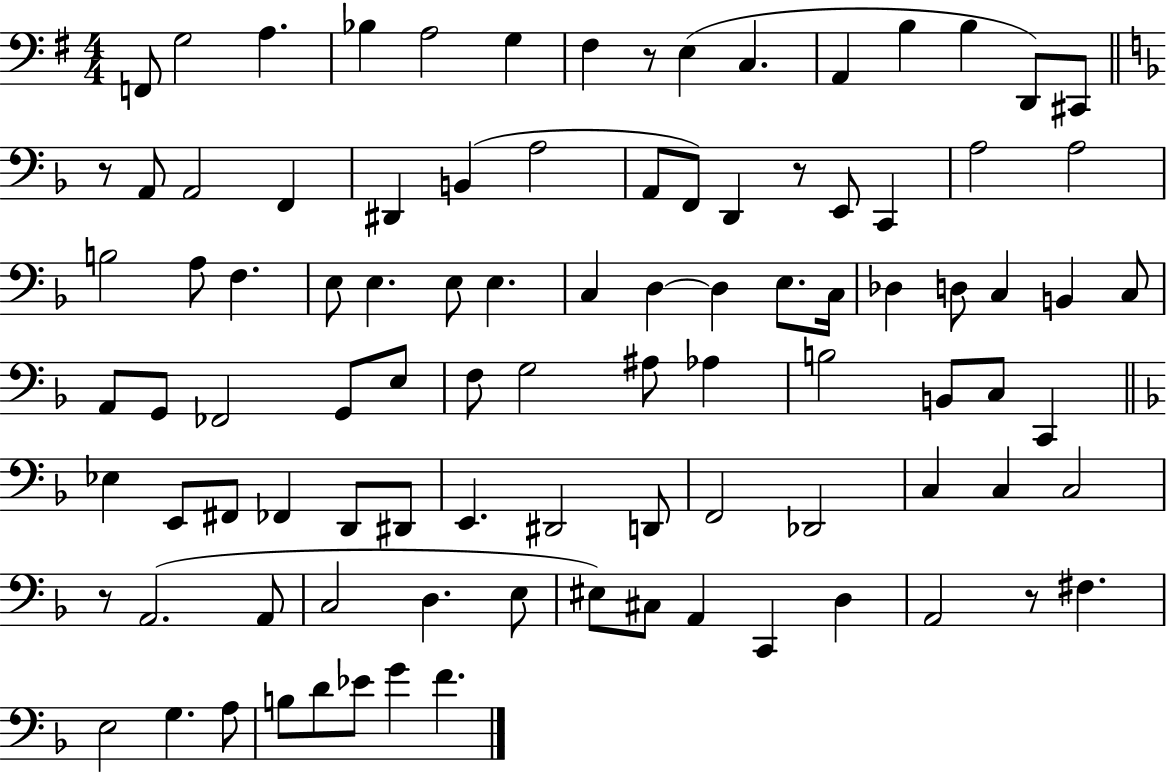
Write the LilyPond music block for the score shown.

{
  \clef bass
  \numericTimeSignature
  \time 4/4
  \key g \major
  f,8 g2 a4. | bes4 a2 g4 | fis4 r8 e4( c4. | a,4 b4 b4 d,8) cis,8 | \break \bar "||" \break \key d \minor r8 a,8 a,2 f,4 | dis,4 b,4( a2 | a,8 f,8) d,4 r8 e,8 c,4 | a2 a2 | \break b2 a8 f4. | e8 e4. e8 e4. | c4 d4~ d4 e8. c16 | des4 d8 c4 b,4 c8 | \break a,8 g,8 fes,2 g,8 e8 | f8 g2 ais8 aes4 | b2 b,8 c8 c,4 | \bar "||" \break \key f \major ees4 e,8 fis,8 fes,4 d,8 dis,8 | e,4. dis,2 d,8 | f,2 des,2 | c4 c4 c2 | \break r8 a,2.( a,8 | c2 d4. e8 | eis8) cis8 a,4 c,4 d4 | a,2 r8 fis4. | \break e2 g4. a8 | b8 d'8 ees'8 g'4 f'4. | \bar "|."
}